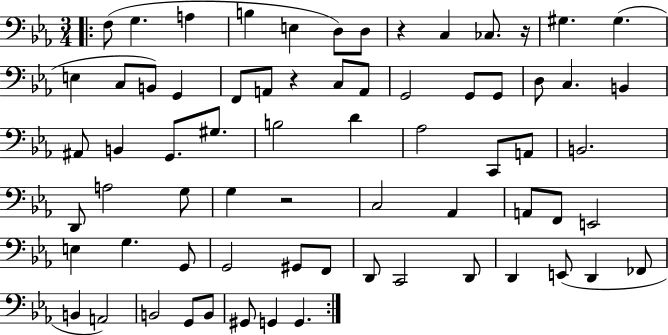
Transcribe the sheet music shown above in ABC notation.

X:1
T:
M:3/4
L:1/8
K:Eb clef=bass
|: (F, G,3 =A,2 | =B,2 =E,2 D,) D, | z2 C,2 _C,3/2 z/2 | ^G,3 (^G,3 |
=E,2 C, =B,,) G,,2 | F,, =A,, z2 C, =A,, | G,,4 G,, G,, | D, C,3 =B,,2 |
^A,, =B,,2 G,,3/2 ^G,3/2 | =B,4 D2 | A,4 C,, =A,, | =B,,6 |
D,, =A,4 G, | G,2 z4 | C,4 A,,2 | =A,, F,, =E,,4 |
=E,2 G,3 G,, | G,,4 ^G,, F,, | D,, C,,4 D,, | D,,2 (=E,, D,,2 _F,, |
=B,,2 =A,,4) | =B,,4 G,, =B,, | ^G,, =G,,2 =G,,3 :|